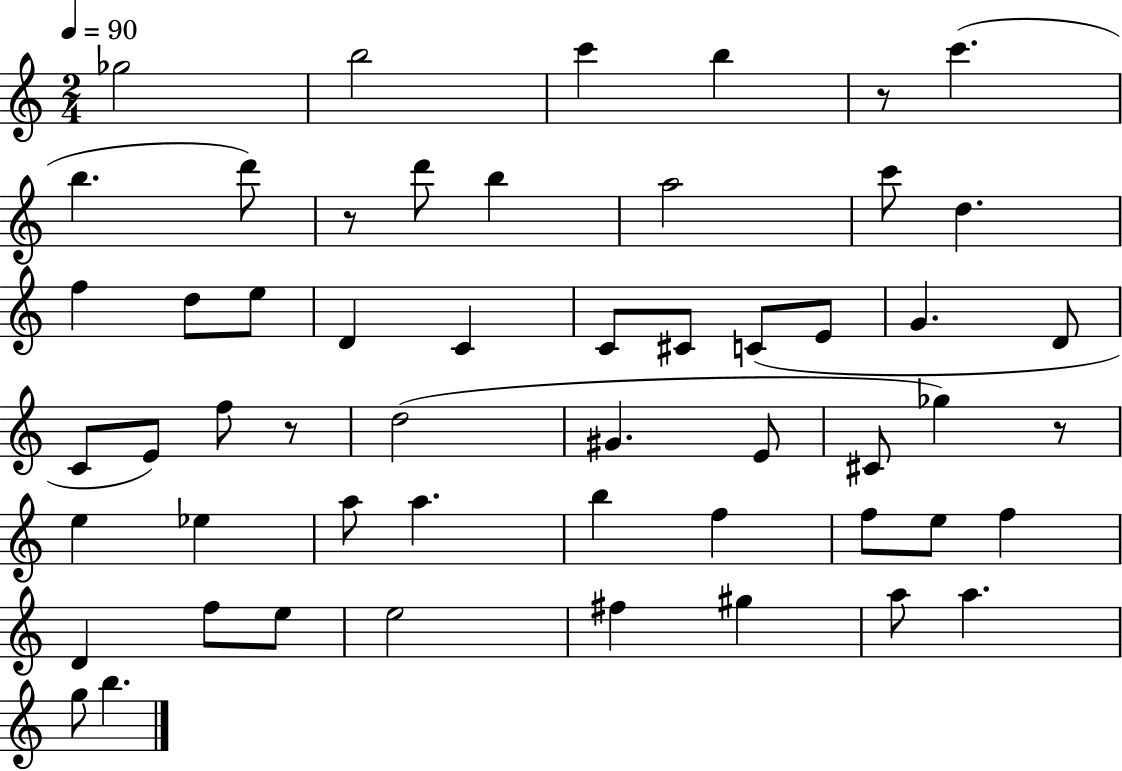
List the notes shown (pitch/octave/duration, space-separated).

Gb5/h B5/h C6/q B5/q R/e C6/q. B5/q. D6/e R/e D6/e B5/q A5/h C6/e D5/q. F5/q D5/e E5/e D4/q C4/q C4/e C#4/e C4/e E4/e G4/q. D4/e C4/e E4/e F5/e R/e D5/h G#4/q. E4/e C#4/e Gb5/q R/e E5/q Eb5/q A5/e A5/q. B5/q F5/q F5/e E5/e F5/q D4/q F5/e E5/e E5/h F#5/q G#5/q A5/e A5/q. G5/e B5/q.